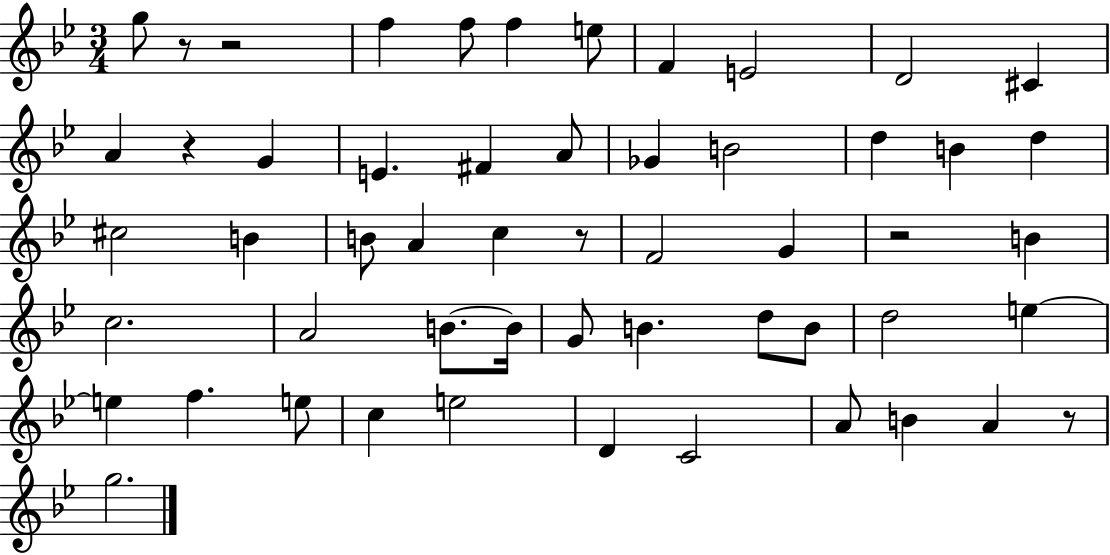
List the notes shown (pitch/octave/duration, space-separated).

G5/e R/e R/h F5/q F5/e F5/q E5/e F4/q E4/h D4/h C#4/q A4/q R/q G4/q E4/q. F#4/q A4/e Gb4/q B4/h D5/q B4/q D5/q C#5/h B4/q B4/e A4/q C5/q R/e F4/h G4/q R/h B4/q C5/h. A4/h B4/e. B4/s G4/e B4/q. D5/e B4/e D5/h E5/q E5/q F5/q. E5/e C5/q E5/h D4/q C4/h A4/e B4/q A4/q R/e G5/h.